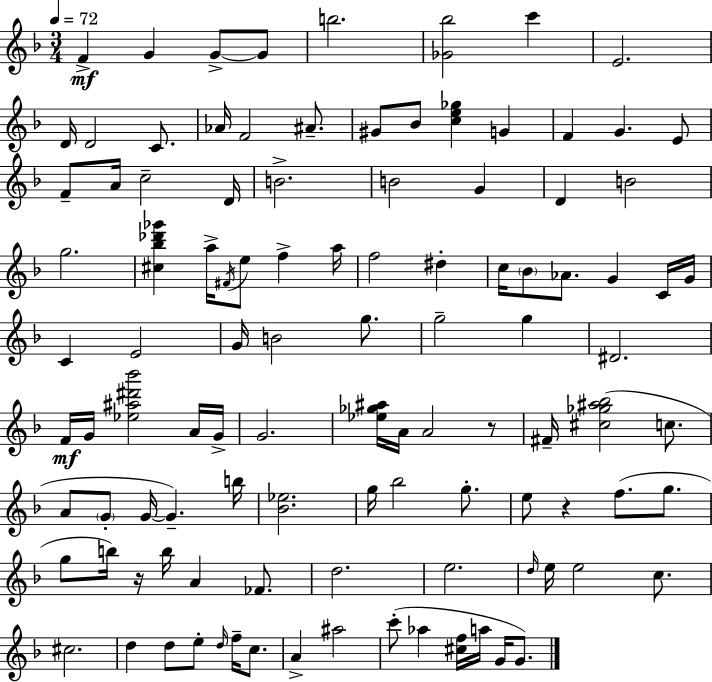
X:1
T:
M:3/4
L:1/8
Q:1/4=72
K:F
!mf!!accent!F2 G2 !accent!G- G | =b6 | [_Gb]4 c'2 | E6 |
D/2 D4 C3/2 | _A/2 F4 !tenuto!^A3/2 | ^G B [ce_g]2 =G2 | F2 G3 E |
!tenuto!F A/2 !tenuto!c4 D/2 | !accent!=B6 | =B4 G2 | D2 =B4 |
g6 | [^cb_d'_g']2 !accent!a/2 {/^F/2} e !accent!=f2 a/2 | f4 .^d2 | c/2 B _A3/2 G2 C/2 G/2 |
C2 E4 | G/2 =B4 g3/2 | !tenuto!g4 g2 | ^D6 |
!mf!F/2 G/2 [_e^a^d'b']4 =A/2 !accent!G/2 | G6 | [_e_g^a]/2 =A/2 =A4 z | !tenuto!^F/2 ([^c_g^ab]4 =c3/2 |
A .G G/2- !tenuto!G3) =b/2 | [B_e]6 | g/2 b4 .g3/2 | e z2 (f3/2 g3/2 |
g =b/2) z/2 =b/2 A2 _F3/2 | d6 | e6 | {d/2} e/2 e4 c3/2 |
^c6 | d2 d .e {d/2} !tenuto!f/2 c3/2 | !accent!A2 ^a4 | (.c' _a2 [^cf]/2 =a/2 G/2 G3/2) |]